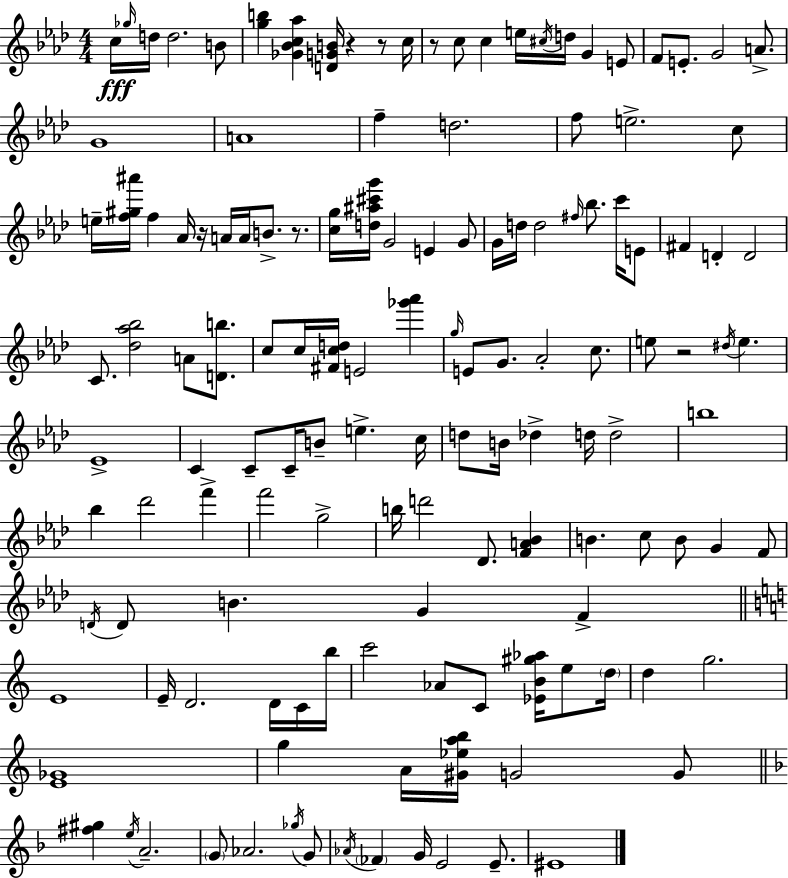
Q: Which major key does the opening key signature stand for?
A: Ab major